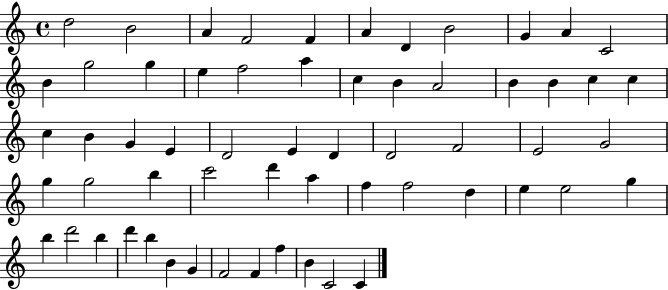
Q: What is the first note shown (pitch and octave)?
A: D5